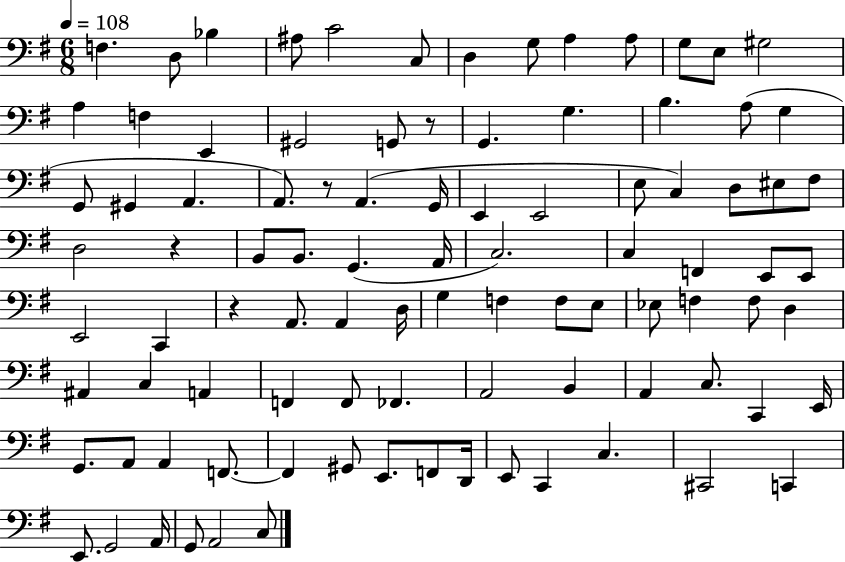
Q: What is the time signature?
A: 6/8